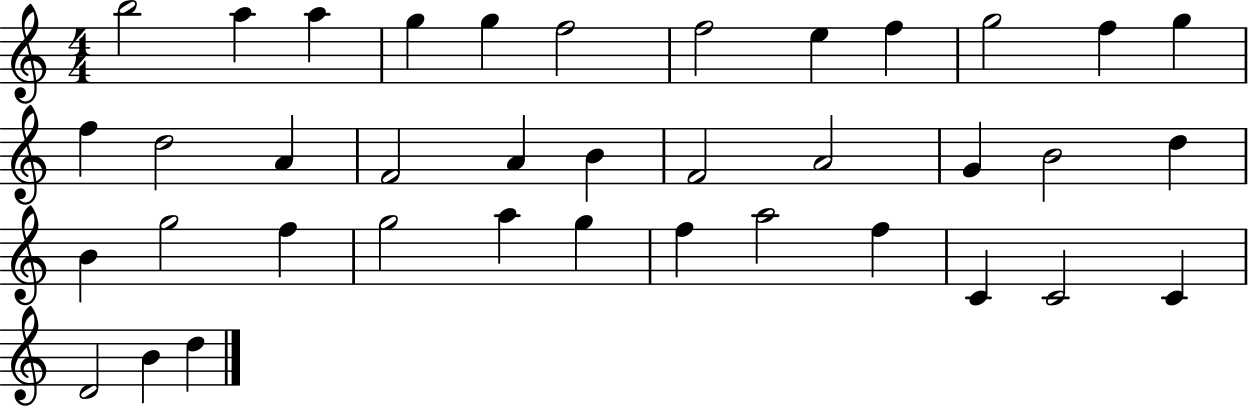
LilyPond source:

{
  \clef treble
  \numericTimeSignature
  \time 4/4
  \key c \major
  b''2 a''4 a''4 | g''4 g''4 f''2 | f''2 e''4 f''4 | g''2 f''4 g''4 | \break f''4 d''2 a'4 | f'2 a'4 b'4 | f'2 a'2 | g'4 b'2 d''4 | \break b'4 g''2 f''4 | g''2 a''4 g''4 | f''4 a''2 f''4 | c'4 c'2 c'4 | \break d'2 b'4 d''4 | \bar "|."
}